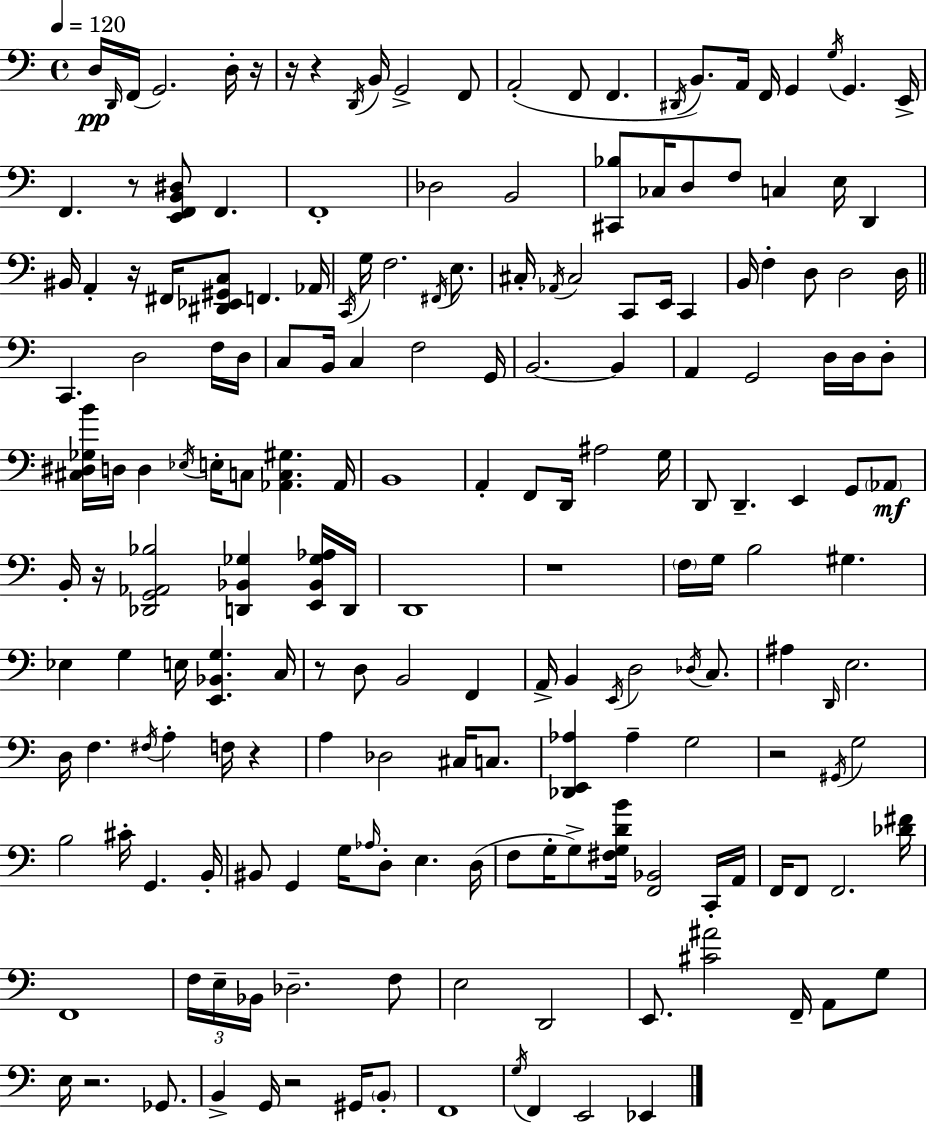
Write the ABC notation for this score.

X:1
T:
M:C
L:1/8
Q:1/4=120
K:Am clef=bass
!pp!D,/2 {D,,/2} (F,,/2 G,,6) .D,/2 z/2 | z/2 z2 {/D,,/2} B,,/2 !accent!G,,4 F,, | (.A,,4 F,, F,,3 | {/^D,,/2} B,,3/2) A,,/2 F,,/2 G,,2 {/G,/2} G,,3 !accent!E,,/2 |
F,,3 z [E,,F,,B,,^D,] F,,3 | .F,,8 | _D,4 B,,4 | [^C,,_B,] _C,/2 D, F, =C,2 E,/2 D,,2 |
^B,,/2 .A,,2 z/2 ^F,,/2 [^D,,_E,,^G,,C,] =F,,3 _A,,/2 | {/C,,/2} G,/2 F,6 {/^F,,/2} E,3/2 | .^C,/2 {/_A,,/2} ^C,4 =C,, E,,/2 =C,,2 | B,,/2 .F,2 D, D,4 D,/2 ||
K:Am clef=bass
C,,3 D,4 F,/2 D,/2 | C, B,,/2 C,2 F,4 G,,/2 | B,,6- B,,2 | A,,2 G,,4 D,/2 D,/2 .D, |
[^C,^D,_G,B]/2 =D,/2 =D,2 {/_E,/2} .=E,/2 =C, [_A,,=C,^G,]3 _A,,/2 | B,,8 | .A,,2 F,, D,,/2 ^A,4 G,/2 | D,, !tenuto!D,,3 E,,2 G,, !mf!_A,, |
.B,,/2 z/2 [_D,,G,,_A,,_B,]4 [=D,,_B,,_G,]2 [E,,_B,,_G,_A,]/2 =D,,/2 | D,,8 | z8 | F,/2 G,/2 B,4 ^G,3 |
_E,2 G,2 =E,/2 [=E,,_B,,G,]3 C,/2 | z D, B,,4 F,,2 | !accent!A,,/2 B,,2 {/E,,/2} D,4 {/_D,/2} C,3/2 | ^A,2 {D,,/2} E,6 |
D,/2 F,3 {/^F,/2} .A,2 =F,/2 z2 | A,2 _D,4 ^C,/2 =C,3/2 | [_D,,E,,_A,]2 !tenuto!_A,2 G,4 | z4 {/^G,,/2} =G,4 |
B,4 .^C/2 G,,3 .B,,/2 | ^B,, G,,2 G,/2 {_A,/2} .D, E,3 (D,/2 | F, .G,/2 !accent!G,) [^F,G,DB]/2 [=F,,_B,,]4 .C,,/2 A,,/2 | F,,/2 F,, F,,6 [_D^F]/2 |
F,,8 | (3F,/2 !tenuto!E,/2 _B,,/2 !tenuto!_D,6 F, | E,4 D,,4 | E,,3/2 [^C^A]4 !tenuto!F,,/2 =A,, G, |
E,/2 z6 _G,,3/2 | !accent!B,,2 G,,/2 z4 ^G,,/2 .B,, | F,,8 | {/G,/2} F,,2 E,,4 _E,,2 |]